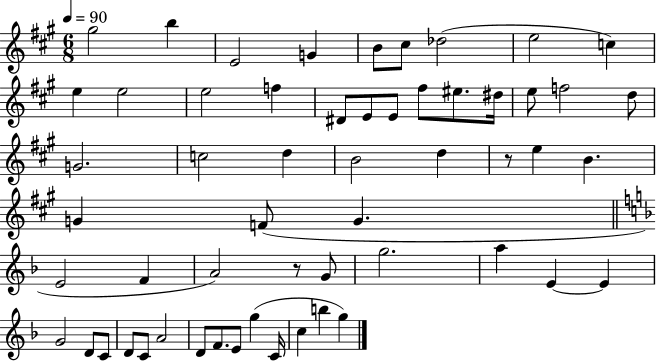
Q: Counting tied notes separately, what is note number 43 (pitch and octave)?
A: C4